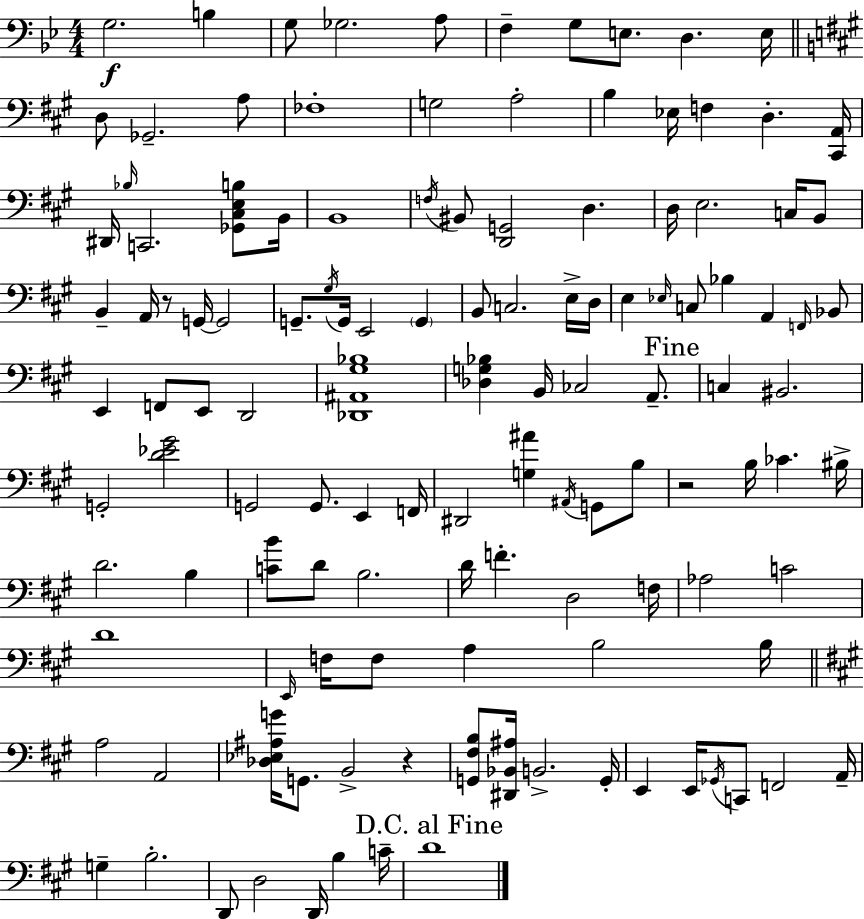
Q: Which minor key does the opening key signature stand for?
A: G minor